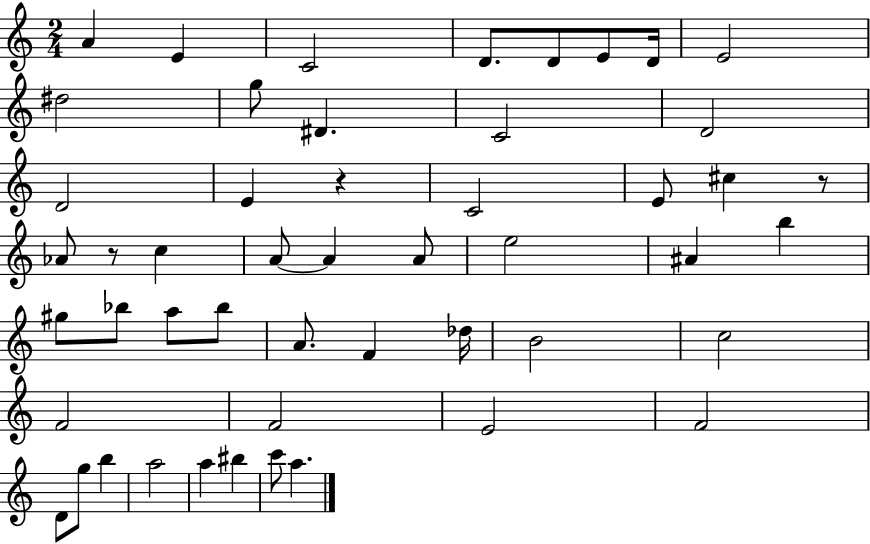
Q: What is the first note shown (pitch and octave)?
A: A4